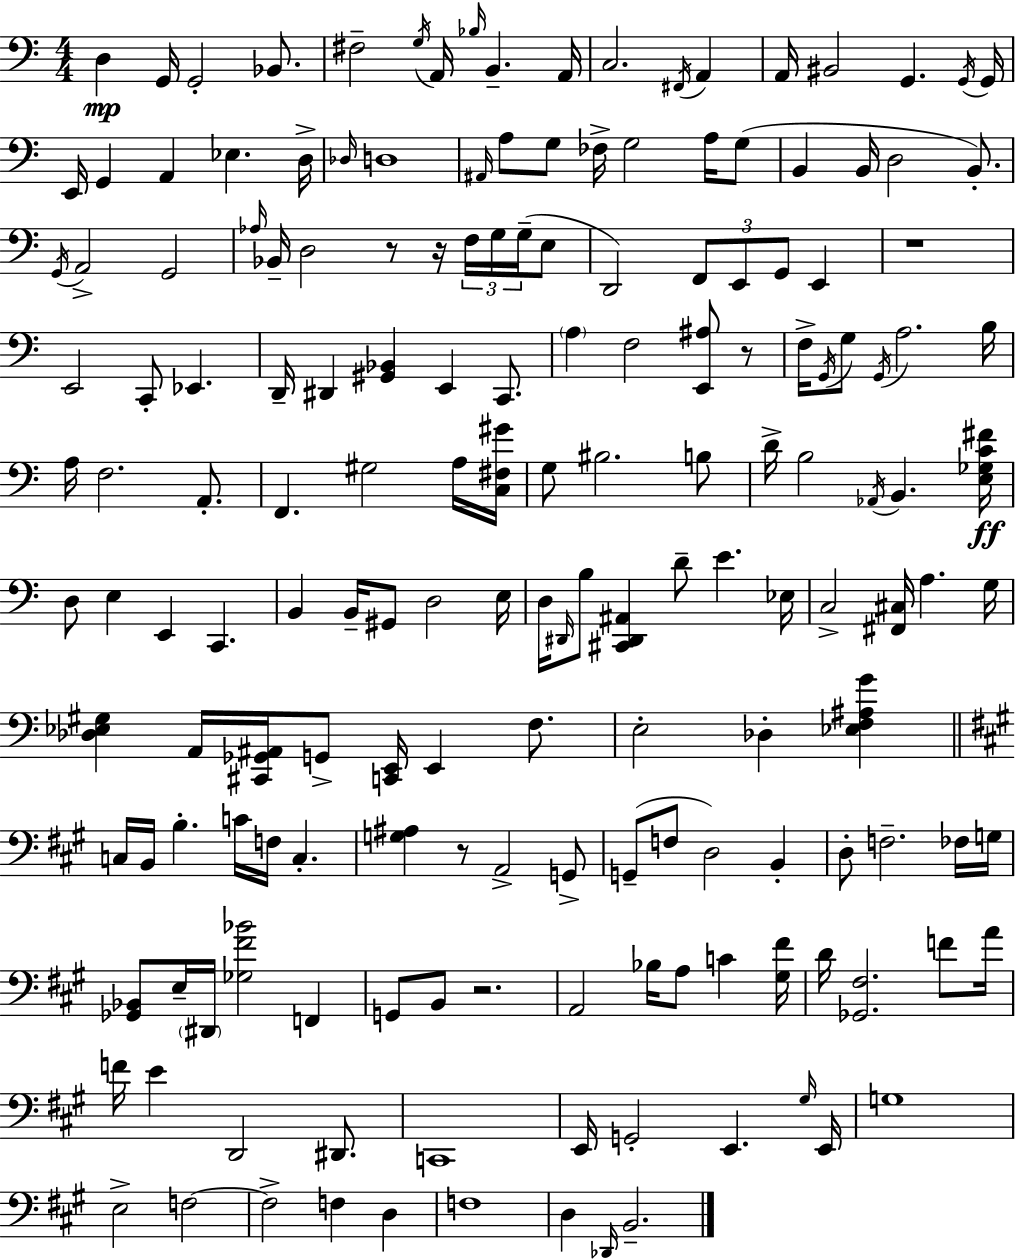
D3/q G2/s G2/h Bb2/e. F#3/h {G3/s} A2/s {Bb3/s} B2/q. A2/s C3/h. {F#2/s} A2/q A2/s B#2/h G2/q. {G2/s} G2/s E2/s G2/q A2/q Eb3/q. D3/s {Db3/s} D3/w {A#2/s} A3/e G3/e Fb3/s G3/h A3/s G3/e B2/q B2/s D3/h B2/e. {G2/s} A2/h G2/h {Ab3/s} Bb2/s D3/h R/e R/s 3(F3/s G3/s G3/s) E3/e D2/h 3(F2/e E2/e G2/e) E2/q R/w E2/h C2/e Eb2/q. D2/s D#2/q [G#2,Bb2]/q E2/q C2/e. A3/q F3/h [E2,A#3]/e R/e F3/s {G2/s} G3/e {G2/s} A3/h. B3/s A3/s F3/h. A2/e. F2/q. G#3/h A3/s [C3,F#3,G#4]/s G3/e B#3/h. B3/e D4/s B3/h {Ab2/s} B2/q. [E3,Gb3,C4,F#4]/s D3/e E3/q E2/q C2/q. B2/q B2/s G#2/e D3/h E3/s D3/s {D#2/s} B3/e [C#2,D#2,A#2]/q D4/e E4/q. Eb3/s C3/h [F#2,C#3]/s A3/q. G3/s [Db3,Eb3,G#3]/q A2/s [C#2,Gb2,A#2]/s G2/e [C2,E2]/s E2/q F3/e. E3/h Db3/q [Eb3,F3,A#3,G4]/q C3/s B2/s B3/q. C4/s F3/s C3/q. [G3,A#3]/q R/e A2/h G2/e G2/e F3/e D3/h B2/q D3/e F3/h. Fb3/s G3/s [Gb2,Bb2]/e E3/s D#2/s [Gb3,F#4,Bb4]/h F2/q G2/e B2/e R/h. A2/h Bb3/s A3/e C4/q [G#3,F#4]/s D4/s [Gb2,F#3]/h. F4/e A4/s F4/s E4/q D2/h D#2/e. C2/w E2/s G2/h E2/q. {G#3/s} E2/s G3/w E3/h F3/h F3/h F3/q D3/q F3/w D3/q {Db2/s} B2/h.